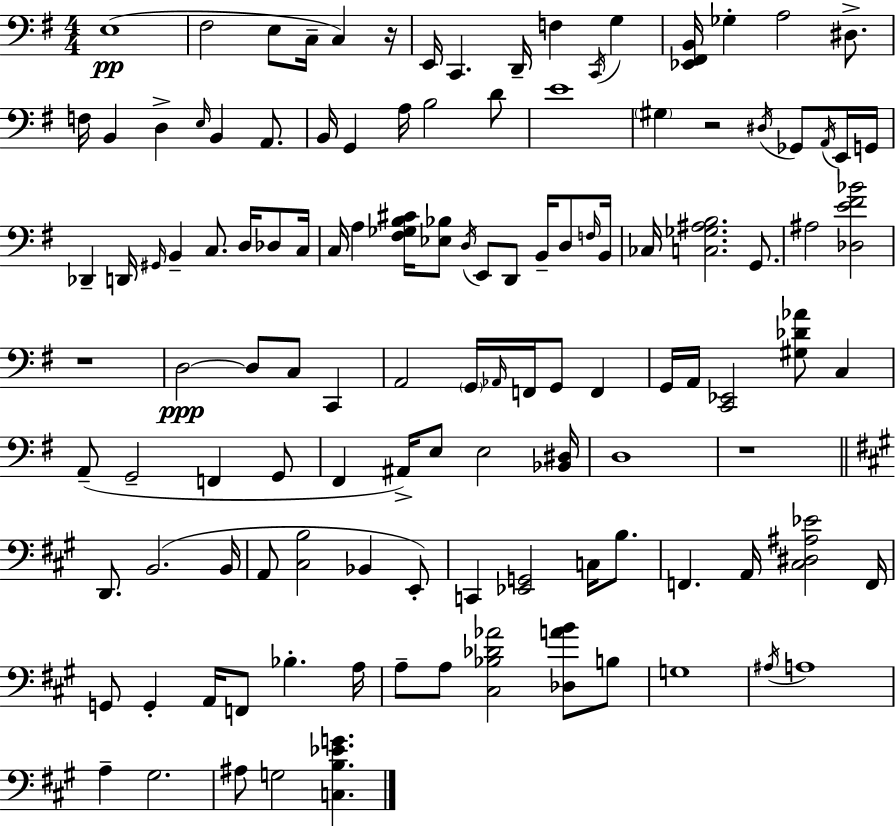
{
  \clef bass
  \numericTimeSignature
  \time 4/4
  \key e \minor
  e1(\pp | fis2 e8 c16-- c4) r16 | e,16 c,4. d,16-- f4 \acciaccatura { c,16 } g4 | <ees, fis, b,>16 ges4-. a2 dis8.-> | \break f16 b,4 d4-> \grace { e16 } b,4 a,8. | b,16 g,4 a16 b2 d'8 | e'1 | \parenthesize gis4 r2 \acciaccatura { dis16 } ges,8 \acciaccatura { a,16 } e,16 g,16 | \break des,4-- d,16 \grace { gis,16 } b,4-- c8. d16 des8 c16 | c16 a4 <fis ges b cis'>16 <ees bes>8 \acciaccatura { d16 } e,8 d,8 b,16-- d8 \grace { f16 } b,16 | ces16 <c ges ais b>2. g,8. | ais2 <des e' fis' bes'>2 | \break r1 | d2~\ppp d8 c8 c,4 | a,2 \parenthesize g,16 \grace { aes,16 } f,16 g,8 f,4 | g,16 a,16 <c, ees,>2 <gis des' aes'>8 c4 | \break a,8--( g,2-- f,4 g,8 | fis,4 ais,16->) e8 e2 <bes, dis>16 | d1 | r1 | \break \bar "||" \break \key a \major d,8. b,2.( b,16 | a,8 <cis b>2 bes,4 e,8-.) | c,4 <ees, g,>2 c16 b8. | f,4. a,16 <cis dis ais ees'>2 f,16 | \break g,8 g,4-. a,16 f,8 bes4.-. a16 | a8-- a8 <cis bes des' aes'>2 <des a' b'>8 b8 | g1 | \acciaccatura { ais16 } a1 | \break a4-- gis2. | ais8 g2 <c b ees' g'>4. | \bar "|."
}